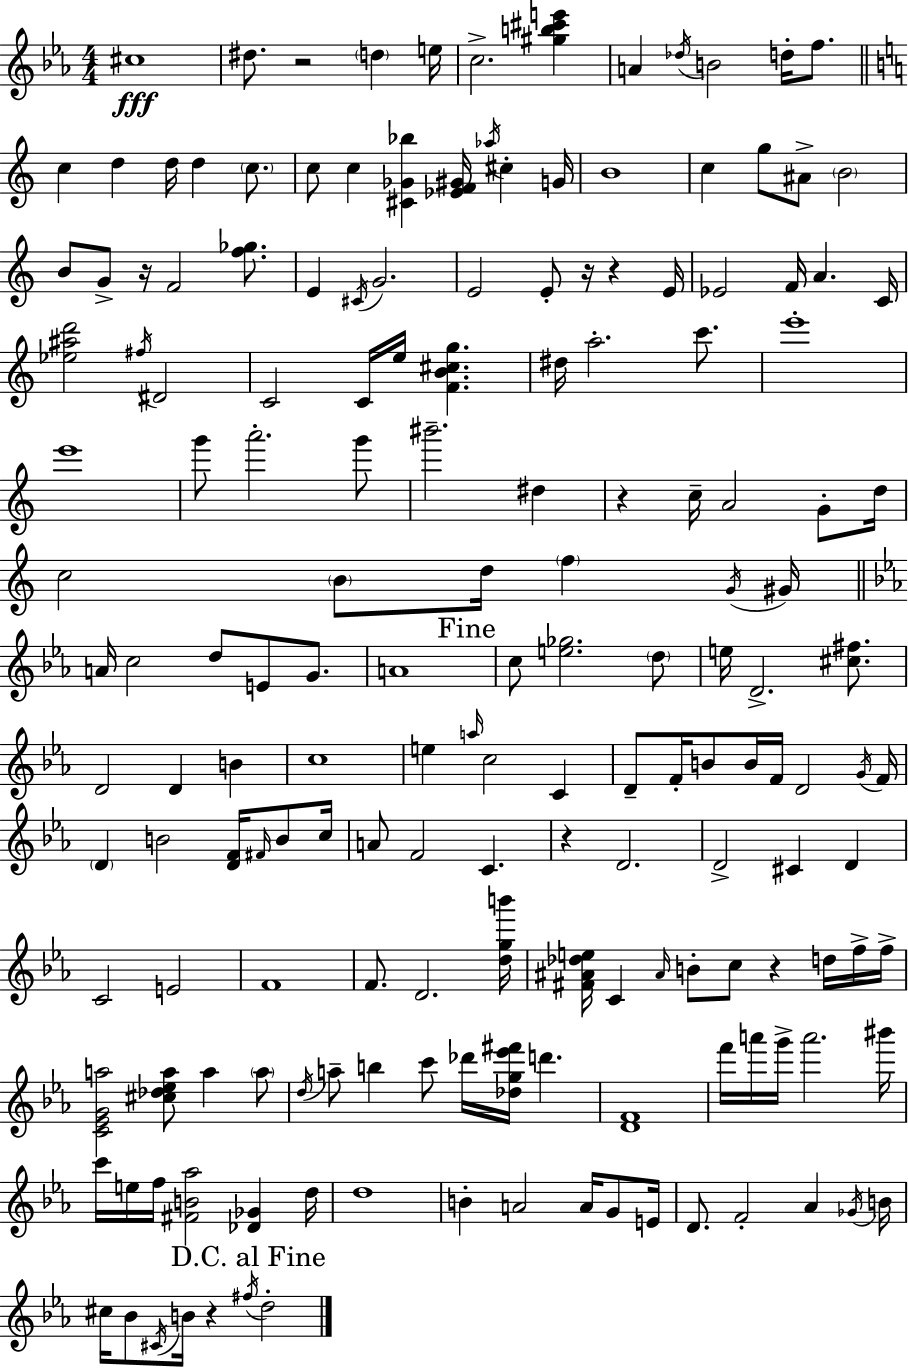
C#5/w D#5/e. R/h D5/q E5/s C5/h. [G#5,B5,C#6,E6]/q A4/q {Db5/s} B4/h D5/s F5/e. C5/q D5/q D5/s D5/q C5/e. C5/e C5/q [C#4,Gb4,Bb5]/q [Eb4,F4,G#4]/s {Ab5/s} C#5/q G4/s B4/w C5/q G5/e A#4/e B4/h B4/e G4/e R/s F4/h [F5,Gb5]/e. E4/q {C#4/s} G4/h. E4/h E4/e R/s R/q E4/s Eb4/h F4/s A4/q. C4/s [Eb5,A#5,D6]/h {F#5/s} D#4/h C4/h C4/s E5/s [F4,B4,C#5,G5]/q. D#5/s A5/h. C6/e. E6/w E6/w G6/e A6/h. G6/e B#6/h. D#5/q R/q C5/s A4/h G4/e D5/s C5/h B4/e D5/s F5/q {G4/s} G#4/s A4/s C5/h D5/e E4/e G4/e. A4/w C5/e [E5,Gb5]/h. D5/e E5/s D4/h. [C#5,F#5]/e. D4/h D4/q B4/q C5/w E5/q {A5/s} C5/h C4/q D4/e F4/s B4/e B4/s F4/s D4/h {G4/s} F4/s D4/q B4/h [D4,F4]/s {F#4/s} B4/e C5/s A4/e F4/h C4/q. R/q D4/h. D4/h C#4/q D4/q C4/h E4/h F4/w F4/e. D4/h. [D5,G5,B6]/s [F#4,A#4,Db5,E5]/s C4/q {A#4/s} B4/e C5/e R/q D5/s F5/s F5/s [C4,Eb4,G4,A5]/h [C#5,Db5,Eb5,A5]/e A5/q A5/e {D5/s} A5/e B5/q C6/e Db6/s [Db5,G5,Eb6,F#6]/s D6/q. [D4,F4]/w F6/s A6/s G6/s A6/h. B#6/s C6/s E5/s F5/s [F#4,B4,Ab5]/h [Db4,Gb4]/q D5/s D5/w B4/q A4/h A4/s G4/e E4/s D4/e. F4/h Ab4/q {Gb4/s} B4/s C#5/s Bb4/e {C#4/s} B4/s R/q {F#5/s} D5/h